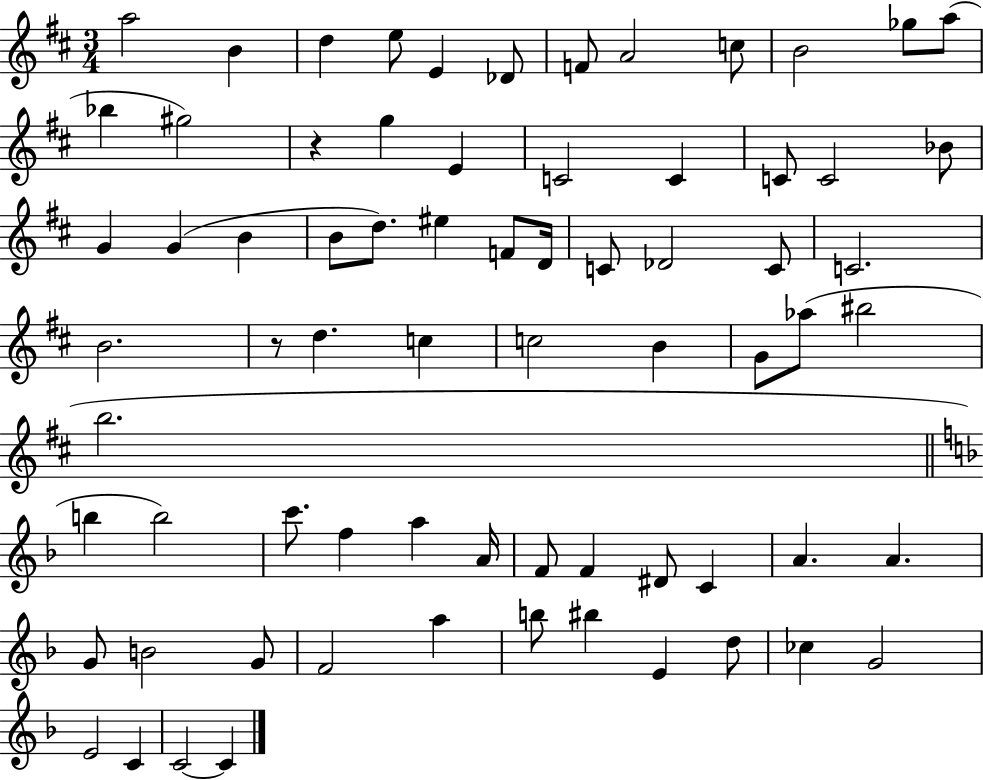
X:1
T:
M:3/4
L:1/8
K:D
a4 B2 | d2 e E2 _D | =F A4 =c | B4 _g (a |
_b2 ^g4) | z2 g2 E2 | =C4 =C2 | =C =C4 _B |
G2 (G2 B2 | B d3/2) ^e2 =F D/2 | =C _D4 =C | =C6 |
B6 | z d3 =c2 | =c4 B2 | G (_a ^b4 |
b6 ||
K:Dm
=b2 =b4) | c'3/2 f2 a2 A/2 | F F2 ^D C2 | A3 A3 |
G =B4 G | F4 a2 | =b ^b2 E2 d | _c2 G4 |
E4 C2 | C4- C2 |]